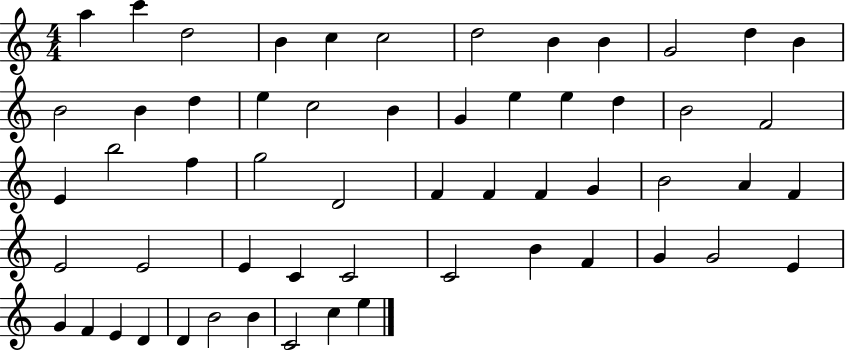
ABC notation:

X:1
T:
M:4/4
L:1/8
K:C
a2 c'2 d4 | B2 c2 c4 | d4 B2 B2 | G4 d2 B2 |
B4 B2 d2 | e2 c4 B2 | G2 e2 e2 d2 | B4 F4 |
E2 b4 f2 | g4 D4 | F2 F2 F2 G2 | B4 A2 F2 |
E4 E4 | E2 C2 C4 | C4 B2 F2 | G2 G4 E2 |
G2 F2 E2 D2 | D2 B4 B2 | C4 c2 e2 |]